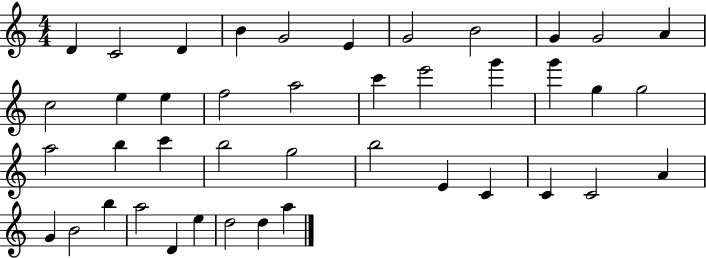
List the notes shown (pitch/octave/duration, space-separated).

D4/q C4/h D4/q B4/q G4/h E4/q G4/h B4/h G4/q G4/h A4/q C5/h E5/q E5/q F5/h A5/h C6/q E6/h G6/q G6/q G5/q G5/h A5/h B5/q C6/q B5/h G5/h B5/h E4/q C4/q C4/q C4/h A4/q G4/q B4/h B5/q A5/h D4/q E5/q D5/h D5/q A5/q